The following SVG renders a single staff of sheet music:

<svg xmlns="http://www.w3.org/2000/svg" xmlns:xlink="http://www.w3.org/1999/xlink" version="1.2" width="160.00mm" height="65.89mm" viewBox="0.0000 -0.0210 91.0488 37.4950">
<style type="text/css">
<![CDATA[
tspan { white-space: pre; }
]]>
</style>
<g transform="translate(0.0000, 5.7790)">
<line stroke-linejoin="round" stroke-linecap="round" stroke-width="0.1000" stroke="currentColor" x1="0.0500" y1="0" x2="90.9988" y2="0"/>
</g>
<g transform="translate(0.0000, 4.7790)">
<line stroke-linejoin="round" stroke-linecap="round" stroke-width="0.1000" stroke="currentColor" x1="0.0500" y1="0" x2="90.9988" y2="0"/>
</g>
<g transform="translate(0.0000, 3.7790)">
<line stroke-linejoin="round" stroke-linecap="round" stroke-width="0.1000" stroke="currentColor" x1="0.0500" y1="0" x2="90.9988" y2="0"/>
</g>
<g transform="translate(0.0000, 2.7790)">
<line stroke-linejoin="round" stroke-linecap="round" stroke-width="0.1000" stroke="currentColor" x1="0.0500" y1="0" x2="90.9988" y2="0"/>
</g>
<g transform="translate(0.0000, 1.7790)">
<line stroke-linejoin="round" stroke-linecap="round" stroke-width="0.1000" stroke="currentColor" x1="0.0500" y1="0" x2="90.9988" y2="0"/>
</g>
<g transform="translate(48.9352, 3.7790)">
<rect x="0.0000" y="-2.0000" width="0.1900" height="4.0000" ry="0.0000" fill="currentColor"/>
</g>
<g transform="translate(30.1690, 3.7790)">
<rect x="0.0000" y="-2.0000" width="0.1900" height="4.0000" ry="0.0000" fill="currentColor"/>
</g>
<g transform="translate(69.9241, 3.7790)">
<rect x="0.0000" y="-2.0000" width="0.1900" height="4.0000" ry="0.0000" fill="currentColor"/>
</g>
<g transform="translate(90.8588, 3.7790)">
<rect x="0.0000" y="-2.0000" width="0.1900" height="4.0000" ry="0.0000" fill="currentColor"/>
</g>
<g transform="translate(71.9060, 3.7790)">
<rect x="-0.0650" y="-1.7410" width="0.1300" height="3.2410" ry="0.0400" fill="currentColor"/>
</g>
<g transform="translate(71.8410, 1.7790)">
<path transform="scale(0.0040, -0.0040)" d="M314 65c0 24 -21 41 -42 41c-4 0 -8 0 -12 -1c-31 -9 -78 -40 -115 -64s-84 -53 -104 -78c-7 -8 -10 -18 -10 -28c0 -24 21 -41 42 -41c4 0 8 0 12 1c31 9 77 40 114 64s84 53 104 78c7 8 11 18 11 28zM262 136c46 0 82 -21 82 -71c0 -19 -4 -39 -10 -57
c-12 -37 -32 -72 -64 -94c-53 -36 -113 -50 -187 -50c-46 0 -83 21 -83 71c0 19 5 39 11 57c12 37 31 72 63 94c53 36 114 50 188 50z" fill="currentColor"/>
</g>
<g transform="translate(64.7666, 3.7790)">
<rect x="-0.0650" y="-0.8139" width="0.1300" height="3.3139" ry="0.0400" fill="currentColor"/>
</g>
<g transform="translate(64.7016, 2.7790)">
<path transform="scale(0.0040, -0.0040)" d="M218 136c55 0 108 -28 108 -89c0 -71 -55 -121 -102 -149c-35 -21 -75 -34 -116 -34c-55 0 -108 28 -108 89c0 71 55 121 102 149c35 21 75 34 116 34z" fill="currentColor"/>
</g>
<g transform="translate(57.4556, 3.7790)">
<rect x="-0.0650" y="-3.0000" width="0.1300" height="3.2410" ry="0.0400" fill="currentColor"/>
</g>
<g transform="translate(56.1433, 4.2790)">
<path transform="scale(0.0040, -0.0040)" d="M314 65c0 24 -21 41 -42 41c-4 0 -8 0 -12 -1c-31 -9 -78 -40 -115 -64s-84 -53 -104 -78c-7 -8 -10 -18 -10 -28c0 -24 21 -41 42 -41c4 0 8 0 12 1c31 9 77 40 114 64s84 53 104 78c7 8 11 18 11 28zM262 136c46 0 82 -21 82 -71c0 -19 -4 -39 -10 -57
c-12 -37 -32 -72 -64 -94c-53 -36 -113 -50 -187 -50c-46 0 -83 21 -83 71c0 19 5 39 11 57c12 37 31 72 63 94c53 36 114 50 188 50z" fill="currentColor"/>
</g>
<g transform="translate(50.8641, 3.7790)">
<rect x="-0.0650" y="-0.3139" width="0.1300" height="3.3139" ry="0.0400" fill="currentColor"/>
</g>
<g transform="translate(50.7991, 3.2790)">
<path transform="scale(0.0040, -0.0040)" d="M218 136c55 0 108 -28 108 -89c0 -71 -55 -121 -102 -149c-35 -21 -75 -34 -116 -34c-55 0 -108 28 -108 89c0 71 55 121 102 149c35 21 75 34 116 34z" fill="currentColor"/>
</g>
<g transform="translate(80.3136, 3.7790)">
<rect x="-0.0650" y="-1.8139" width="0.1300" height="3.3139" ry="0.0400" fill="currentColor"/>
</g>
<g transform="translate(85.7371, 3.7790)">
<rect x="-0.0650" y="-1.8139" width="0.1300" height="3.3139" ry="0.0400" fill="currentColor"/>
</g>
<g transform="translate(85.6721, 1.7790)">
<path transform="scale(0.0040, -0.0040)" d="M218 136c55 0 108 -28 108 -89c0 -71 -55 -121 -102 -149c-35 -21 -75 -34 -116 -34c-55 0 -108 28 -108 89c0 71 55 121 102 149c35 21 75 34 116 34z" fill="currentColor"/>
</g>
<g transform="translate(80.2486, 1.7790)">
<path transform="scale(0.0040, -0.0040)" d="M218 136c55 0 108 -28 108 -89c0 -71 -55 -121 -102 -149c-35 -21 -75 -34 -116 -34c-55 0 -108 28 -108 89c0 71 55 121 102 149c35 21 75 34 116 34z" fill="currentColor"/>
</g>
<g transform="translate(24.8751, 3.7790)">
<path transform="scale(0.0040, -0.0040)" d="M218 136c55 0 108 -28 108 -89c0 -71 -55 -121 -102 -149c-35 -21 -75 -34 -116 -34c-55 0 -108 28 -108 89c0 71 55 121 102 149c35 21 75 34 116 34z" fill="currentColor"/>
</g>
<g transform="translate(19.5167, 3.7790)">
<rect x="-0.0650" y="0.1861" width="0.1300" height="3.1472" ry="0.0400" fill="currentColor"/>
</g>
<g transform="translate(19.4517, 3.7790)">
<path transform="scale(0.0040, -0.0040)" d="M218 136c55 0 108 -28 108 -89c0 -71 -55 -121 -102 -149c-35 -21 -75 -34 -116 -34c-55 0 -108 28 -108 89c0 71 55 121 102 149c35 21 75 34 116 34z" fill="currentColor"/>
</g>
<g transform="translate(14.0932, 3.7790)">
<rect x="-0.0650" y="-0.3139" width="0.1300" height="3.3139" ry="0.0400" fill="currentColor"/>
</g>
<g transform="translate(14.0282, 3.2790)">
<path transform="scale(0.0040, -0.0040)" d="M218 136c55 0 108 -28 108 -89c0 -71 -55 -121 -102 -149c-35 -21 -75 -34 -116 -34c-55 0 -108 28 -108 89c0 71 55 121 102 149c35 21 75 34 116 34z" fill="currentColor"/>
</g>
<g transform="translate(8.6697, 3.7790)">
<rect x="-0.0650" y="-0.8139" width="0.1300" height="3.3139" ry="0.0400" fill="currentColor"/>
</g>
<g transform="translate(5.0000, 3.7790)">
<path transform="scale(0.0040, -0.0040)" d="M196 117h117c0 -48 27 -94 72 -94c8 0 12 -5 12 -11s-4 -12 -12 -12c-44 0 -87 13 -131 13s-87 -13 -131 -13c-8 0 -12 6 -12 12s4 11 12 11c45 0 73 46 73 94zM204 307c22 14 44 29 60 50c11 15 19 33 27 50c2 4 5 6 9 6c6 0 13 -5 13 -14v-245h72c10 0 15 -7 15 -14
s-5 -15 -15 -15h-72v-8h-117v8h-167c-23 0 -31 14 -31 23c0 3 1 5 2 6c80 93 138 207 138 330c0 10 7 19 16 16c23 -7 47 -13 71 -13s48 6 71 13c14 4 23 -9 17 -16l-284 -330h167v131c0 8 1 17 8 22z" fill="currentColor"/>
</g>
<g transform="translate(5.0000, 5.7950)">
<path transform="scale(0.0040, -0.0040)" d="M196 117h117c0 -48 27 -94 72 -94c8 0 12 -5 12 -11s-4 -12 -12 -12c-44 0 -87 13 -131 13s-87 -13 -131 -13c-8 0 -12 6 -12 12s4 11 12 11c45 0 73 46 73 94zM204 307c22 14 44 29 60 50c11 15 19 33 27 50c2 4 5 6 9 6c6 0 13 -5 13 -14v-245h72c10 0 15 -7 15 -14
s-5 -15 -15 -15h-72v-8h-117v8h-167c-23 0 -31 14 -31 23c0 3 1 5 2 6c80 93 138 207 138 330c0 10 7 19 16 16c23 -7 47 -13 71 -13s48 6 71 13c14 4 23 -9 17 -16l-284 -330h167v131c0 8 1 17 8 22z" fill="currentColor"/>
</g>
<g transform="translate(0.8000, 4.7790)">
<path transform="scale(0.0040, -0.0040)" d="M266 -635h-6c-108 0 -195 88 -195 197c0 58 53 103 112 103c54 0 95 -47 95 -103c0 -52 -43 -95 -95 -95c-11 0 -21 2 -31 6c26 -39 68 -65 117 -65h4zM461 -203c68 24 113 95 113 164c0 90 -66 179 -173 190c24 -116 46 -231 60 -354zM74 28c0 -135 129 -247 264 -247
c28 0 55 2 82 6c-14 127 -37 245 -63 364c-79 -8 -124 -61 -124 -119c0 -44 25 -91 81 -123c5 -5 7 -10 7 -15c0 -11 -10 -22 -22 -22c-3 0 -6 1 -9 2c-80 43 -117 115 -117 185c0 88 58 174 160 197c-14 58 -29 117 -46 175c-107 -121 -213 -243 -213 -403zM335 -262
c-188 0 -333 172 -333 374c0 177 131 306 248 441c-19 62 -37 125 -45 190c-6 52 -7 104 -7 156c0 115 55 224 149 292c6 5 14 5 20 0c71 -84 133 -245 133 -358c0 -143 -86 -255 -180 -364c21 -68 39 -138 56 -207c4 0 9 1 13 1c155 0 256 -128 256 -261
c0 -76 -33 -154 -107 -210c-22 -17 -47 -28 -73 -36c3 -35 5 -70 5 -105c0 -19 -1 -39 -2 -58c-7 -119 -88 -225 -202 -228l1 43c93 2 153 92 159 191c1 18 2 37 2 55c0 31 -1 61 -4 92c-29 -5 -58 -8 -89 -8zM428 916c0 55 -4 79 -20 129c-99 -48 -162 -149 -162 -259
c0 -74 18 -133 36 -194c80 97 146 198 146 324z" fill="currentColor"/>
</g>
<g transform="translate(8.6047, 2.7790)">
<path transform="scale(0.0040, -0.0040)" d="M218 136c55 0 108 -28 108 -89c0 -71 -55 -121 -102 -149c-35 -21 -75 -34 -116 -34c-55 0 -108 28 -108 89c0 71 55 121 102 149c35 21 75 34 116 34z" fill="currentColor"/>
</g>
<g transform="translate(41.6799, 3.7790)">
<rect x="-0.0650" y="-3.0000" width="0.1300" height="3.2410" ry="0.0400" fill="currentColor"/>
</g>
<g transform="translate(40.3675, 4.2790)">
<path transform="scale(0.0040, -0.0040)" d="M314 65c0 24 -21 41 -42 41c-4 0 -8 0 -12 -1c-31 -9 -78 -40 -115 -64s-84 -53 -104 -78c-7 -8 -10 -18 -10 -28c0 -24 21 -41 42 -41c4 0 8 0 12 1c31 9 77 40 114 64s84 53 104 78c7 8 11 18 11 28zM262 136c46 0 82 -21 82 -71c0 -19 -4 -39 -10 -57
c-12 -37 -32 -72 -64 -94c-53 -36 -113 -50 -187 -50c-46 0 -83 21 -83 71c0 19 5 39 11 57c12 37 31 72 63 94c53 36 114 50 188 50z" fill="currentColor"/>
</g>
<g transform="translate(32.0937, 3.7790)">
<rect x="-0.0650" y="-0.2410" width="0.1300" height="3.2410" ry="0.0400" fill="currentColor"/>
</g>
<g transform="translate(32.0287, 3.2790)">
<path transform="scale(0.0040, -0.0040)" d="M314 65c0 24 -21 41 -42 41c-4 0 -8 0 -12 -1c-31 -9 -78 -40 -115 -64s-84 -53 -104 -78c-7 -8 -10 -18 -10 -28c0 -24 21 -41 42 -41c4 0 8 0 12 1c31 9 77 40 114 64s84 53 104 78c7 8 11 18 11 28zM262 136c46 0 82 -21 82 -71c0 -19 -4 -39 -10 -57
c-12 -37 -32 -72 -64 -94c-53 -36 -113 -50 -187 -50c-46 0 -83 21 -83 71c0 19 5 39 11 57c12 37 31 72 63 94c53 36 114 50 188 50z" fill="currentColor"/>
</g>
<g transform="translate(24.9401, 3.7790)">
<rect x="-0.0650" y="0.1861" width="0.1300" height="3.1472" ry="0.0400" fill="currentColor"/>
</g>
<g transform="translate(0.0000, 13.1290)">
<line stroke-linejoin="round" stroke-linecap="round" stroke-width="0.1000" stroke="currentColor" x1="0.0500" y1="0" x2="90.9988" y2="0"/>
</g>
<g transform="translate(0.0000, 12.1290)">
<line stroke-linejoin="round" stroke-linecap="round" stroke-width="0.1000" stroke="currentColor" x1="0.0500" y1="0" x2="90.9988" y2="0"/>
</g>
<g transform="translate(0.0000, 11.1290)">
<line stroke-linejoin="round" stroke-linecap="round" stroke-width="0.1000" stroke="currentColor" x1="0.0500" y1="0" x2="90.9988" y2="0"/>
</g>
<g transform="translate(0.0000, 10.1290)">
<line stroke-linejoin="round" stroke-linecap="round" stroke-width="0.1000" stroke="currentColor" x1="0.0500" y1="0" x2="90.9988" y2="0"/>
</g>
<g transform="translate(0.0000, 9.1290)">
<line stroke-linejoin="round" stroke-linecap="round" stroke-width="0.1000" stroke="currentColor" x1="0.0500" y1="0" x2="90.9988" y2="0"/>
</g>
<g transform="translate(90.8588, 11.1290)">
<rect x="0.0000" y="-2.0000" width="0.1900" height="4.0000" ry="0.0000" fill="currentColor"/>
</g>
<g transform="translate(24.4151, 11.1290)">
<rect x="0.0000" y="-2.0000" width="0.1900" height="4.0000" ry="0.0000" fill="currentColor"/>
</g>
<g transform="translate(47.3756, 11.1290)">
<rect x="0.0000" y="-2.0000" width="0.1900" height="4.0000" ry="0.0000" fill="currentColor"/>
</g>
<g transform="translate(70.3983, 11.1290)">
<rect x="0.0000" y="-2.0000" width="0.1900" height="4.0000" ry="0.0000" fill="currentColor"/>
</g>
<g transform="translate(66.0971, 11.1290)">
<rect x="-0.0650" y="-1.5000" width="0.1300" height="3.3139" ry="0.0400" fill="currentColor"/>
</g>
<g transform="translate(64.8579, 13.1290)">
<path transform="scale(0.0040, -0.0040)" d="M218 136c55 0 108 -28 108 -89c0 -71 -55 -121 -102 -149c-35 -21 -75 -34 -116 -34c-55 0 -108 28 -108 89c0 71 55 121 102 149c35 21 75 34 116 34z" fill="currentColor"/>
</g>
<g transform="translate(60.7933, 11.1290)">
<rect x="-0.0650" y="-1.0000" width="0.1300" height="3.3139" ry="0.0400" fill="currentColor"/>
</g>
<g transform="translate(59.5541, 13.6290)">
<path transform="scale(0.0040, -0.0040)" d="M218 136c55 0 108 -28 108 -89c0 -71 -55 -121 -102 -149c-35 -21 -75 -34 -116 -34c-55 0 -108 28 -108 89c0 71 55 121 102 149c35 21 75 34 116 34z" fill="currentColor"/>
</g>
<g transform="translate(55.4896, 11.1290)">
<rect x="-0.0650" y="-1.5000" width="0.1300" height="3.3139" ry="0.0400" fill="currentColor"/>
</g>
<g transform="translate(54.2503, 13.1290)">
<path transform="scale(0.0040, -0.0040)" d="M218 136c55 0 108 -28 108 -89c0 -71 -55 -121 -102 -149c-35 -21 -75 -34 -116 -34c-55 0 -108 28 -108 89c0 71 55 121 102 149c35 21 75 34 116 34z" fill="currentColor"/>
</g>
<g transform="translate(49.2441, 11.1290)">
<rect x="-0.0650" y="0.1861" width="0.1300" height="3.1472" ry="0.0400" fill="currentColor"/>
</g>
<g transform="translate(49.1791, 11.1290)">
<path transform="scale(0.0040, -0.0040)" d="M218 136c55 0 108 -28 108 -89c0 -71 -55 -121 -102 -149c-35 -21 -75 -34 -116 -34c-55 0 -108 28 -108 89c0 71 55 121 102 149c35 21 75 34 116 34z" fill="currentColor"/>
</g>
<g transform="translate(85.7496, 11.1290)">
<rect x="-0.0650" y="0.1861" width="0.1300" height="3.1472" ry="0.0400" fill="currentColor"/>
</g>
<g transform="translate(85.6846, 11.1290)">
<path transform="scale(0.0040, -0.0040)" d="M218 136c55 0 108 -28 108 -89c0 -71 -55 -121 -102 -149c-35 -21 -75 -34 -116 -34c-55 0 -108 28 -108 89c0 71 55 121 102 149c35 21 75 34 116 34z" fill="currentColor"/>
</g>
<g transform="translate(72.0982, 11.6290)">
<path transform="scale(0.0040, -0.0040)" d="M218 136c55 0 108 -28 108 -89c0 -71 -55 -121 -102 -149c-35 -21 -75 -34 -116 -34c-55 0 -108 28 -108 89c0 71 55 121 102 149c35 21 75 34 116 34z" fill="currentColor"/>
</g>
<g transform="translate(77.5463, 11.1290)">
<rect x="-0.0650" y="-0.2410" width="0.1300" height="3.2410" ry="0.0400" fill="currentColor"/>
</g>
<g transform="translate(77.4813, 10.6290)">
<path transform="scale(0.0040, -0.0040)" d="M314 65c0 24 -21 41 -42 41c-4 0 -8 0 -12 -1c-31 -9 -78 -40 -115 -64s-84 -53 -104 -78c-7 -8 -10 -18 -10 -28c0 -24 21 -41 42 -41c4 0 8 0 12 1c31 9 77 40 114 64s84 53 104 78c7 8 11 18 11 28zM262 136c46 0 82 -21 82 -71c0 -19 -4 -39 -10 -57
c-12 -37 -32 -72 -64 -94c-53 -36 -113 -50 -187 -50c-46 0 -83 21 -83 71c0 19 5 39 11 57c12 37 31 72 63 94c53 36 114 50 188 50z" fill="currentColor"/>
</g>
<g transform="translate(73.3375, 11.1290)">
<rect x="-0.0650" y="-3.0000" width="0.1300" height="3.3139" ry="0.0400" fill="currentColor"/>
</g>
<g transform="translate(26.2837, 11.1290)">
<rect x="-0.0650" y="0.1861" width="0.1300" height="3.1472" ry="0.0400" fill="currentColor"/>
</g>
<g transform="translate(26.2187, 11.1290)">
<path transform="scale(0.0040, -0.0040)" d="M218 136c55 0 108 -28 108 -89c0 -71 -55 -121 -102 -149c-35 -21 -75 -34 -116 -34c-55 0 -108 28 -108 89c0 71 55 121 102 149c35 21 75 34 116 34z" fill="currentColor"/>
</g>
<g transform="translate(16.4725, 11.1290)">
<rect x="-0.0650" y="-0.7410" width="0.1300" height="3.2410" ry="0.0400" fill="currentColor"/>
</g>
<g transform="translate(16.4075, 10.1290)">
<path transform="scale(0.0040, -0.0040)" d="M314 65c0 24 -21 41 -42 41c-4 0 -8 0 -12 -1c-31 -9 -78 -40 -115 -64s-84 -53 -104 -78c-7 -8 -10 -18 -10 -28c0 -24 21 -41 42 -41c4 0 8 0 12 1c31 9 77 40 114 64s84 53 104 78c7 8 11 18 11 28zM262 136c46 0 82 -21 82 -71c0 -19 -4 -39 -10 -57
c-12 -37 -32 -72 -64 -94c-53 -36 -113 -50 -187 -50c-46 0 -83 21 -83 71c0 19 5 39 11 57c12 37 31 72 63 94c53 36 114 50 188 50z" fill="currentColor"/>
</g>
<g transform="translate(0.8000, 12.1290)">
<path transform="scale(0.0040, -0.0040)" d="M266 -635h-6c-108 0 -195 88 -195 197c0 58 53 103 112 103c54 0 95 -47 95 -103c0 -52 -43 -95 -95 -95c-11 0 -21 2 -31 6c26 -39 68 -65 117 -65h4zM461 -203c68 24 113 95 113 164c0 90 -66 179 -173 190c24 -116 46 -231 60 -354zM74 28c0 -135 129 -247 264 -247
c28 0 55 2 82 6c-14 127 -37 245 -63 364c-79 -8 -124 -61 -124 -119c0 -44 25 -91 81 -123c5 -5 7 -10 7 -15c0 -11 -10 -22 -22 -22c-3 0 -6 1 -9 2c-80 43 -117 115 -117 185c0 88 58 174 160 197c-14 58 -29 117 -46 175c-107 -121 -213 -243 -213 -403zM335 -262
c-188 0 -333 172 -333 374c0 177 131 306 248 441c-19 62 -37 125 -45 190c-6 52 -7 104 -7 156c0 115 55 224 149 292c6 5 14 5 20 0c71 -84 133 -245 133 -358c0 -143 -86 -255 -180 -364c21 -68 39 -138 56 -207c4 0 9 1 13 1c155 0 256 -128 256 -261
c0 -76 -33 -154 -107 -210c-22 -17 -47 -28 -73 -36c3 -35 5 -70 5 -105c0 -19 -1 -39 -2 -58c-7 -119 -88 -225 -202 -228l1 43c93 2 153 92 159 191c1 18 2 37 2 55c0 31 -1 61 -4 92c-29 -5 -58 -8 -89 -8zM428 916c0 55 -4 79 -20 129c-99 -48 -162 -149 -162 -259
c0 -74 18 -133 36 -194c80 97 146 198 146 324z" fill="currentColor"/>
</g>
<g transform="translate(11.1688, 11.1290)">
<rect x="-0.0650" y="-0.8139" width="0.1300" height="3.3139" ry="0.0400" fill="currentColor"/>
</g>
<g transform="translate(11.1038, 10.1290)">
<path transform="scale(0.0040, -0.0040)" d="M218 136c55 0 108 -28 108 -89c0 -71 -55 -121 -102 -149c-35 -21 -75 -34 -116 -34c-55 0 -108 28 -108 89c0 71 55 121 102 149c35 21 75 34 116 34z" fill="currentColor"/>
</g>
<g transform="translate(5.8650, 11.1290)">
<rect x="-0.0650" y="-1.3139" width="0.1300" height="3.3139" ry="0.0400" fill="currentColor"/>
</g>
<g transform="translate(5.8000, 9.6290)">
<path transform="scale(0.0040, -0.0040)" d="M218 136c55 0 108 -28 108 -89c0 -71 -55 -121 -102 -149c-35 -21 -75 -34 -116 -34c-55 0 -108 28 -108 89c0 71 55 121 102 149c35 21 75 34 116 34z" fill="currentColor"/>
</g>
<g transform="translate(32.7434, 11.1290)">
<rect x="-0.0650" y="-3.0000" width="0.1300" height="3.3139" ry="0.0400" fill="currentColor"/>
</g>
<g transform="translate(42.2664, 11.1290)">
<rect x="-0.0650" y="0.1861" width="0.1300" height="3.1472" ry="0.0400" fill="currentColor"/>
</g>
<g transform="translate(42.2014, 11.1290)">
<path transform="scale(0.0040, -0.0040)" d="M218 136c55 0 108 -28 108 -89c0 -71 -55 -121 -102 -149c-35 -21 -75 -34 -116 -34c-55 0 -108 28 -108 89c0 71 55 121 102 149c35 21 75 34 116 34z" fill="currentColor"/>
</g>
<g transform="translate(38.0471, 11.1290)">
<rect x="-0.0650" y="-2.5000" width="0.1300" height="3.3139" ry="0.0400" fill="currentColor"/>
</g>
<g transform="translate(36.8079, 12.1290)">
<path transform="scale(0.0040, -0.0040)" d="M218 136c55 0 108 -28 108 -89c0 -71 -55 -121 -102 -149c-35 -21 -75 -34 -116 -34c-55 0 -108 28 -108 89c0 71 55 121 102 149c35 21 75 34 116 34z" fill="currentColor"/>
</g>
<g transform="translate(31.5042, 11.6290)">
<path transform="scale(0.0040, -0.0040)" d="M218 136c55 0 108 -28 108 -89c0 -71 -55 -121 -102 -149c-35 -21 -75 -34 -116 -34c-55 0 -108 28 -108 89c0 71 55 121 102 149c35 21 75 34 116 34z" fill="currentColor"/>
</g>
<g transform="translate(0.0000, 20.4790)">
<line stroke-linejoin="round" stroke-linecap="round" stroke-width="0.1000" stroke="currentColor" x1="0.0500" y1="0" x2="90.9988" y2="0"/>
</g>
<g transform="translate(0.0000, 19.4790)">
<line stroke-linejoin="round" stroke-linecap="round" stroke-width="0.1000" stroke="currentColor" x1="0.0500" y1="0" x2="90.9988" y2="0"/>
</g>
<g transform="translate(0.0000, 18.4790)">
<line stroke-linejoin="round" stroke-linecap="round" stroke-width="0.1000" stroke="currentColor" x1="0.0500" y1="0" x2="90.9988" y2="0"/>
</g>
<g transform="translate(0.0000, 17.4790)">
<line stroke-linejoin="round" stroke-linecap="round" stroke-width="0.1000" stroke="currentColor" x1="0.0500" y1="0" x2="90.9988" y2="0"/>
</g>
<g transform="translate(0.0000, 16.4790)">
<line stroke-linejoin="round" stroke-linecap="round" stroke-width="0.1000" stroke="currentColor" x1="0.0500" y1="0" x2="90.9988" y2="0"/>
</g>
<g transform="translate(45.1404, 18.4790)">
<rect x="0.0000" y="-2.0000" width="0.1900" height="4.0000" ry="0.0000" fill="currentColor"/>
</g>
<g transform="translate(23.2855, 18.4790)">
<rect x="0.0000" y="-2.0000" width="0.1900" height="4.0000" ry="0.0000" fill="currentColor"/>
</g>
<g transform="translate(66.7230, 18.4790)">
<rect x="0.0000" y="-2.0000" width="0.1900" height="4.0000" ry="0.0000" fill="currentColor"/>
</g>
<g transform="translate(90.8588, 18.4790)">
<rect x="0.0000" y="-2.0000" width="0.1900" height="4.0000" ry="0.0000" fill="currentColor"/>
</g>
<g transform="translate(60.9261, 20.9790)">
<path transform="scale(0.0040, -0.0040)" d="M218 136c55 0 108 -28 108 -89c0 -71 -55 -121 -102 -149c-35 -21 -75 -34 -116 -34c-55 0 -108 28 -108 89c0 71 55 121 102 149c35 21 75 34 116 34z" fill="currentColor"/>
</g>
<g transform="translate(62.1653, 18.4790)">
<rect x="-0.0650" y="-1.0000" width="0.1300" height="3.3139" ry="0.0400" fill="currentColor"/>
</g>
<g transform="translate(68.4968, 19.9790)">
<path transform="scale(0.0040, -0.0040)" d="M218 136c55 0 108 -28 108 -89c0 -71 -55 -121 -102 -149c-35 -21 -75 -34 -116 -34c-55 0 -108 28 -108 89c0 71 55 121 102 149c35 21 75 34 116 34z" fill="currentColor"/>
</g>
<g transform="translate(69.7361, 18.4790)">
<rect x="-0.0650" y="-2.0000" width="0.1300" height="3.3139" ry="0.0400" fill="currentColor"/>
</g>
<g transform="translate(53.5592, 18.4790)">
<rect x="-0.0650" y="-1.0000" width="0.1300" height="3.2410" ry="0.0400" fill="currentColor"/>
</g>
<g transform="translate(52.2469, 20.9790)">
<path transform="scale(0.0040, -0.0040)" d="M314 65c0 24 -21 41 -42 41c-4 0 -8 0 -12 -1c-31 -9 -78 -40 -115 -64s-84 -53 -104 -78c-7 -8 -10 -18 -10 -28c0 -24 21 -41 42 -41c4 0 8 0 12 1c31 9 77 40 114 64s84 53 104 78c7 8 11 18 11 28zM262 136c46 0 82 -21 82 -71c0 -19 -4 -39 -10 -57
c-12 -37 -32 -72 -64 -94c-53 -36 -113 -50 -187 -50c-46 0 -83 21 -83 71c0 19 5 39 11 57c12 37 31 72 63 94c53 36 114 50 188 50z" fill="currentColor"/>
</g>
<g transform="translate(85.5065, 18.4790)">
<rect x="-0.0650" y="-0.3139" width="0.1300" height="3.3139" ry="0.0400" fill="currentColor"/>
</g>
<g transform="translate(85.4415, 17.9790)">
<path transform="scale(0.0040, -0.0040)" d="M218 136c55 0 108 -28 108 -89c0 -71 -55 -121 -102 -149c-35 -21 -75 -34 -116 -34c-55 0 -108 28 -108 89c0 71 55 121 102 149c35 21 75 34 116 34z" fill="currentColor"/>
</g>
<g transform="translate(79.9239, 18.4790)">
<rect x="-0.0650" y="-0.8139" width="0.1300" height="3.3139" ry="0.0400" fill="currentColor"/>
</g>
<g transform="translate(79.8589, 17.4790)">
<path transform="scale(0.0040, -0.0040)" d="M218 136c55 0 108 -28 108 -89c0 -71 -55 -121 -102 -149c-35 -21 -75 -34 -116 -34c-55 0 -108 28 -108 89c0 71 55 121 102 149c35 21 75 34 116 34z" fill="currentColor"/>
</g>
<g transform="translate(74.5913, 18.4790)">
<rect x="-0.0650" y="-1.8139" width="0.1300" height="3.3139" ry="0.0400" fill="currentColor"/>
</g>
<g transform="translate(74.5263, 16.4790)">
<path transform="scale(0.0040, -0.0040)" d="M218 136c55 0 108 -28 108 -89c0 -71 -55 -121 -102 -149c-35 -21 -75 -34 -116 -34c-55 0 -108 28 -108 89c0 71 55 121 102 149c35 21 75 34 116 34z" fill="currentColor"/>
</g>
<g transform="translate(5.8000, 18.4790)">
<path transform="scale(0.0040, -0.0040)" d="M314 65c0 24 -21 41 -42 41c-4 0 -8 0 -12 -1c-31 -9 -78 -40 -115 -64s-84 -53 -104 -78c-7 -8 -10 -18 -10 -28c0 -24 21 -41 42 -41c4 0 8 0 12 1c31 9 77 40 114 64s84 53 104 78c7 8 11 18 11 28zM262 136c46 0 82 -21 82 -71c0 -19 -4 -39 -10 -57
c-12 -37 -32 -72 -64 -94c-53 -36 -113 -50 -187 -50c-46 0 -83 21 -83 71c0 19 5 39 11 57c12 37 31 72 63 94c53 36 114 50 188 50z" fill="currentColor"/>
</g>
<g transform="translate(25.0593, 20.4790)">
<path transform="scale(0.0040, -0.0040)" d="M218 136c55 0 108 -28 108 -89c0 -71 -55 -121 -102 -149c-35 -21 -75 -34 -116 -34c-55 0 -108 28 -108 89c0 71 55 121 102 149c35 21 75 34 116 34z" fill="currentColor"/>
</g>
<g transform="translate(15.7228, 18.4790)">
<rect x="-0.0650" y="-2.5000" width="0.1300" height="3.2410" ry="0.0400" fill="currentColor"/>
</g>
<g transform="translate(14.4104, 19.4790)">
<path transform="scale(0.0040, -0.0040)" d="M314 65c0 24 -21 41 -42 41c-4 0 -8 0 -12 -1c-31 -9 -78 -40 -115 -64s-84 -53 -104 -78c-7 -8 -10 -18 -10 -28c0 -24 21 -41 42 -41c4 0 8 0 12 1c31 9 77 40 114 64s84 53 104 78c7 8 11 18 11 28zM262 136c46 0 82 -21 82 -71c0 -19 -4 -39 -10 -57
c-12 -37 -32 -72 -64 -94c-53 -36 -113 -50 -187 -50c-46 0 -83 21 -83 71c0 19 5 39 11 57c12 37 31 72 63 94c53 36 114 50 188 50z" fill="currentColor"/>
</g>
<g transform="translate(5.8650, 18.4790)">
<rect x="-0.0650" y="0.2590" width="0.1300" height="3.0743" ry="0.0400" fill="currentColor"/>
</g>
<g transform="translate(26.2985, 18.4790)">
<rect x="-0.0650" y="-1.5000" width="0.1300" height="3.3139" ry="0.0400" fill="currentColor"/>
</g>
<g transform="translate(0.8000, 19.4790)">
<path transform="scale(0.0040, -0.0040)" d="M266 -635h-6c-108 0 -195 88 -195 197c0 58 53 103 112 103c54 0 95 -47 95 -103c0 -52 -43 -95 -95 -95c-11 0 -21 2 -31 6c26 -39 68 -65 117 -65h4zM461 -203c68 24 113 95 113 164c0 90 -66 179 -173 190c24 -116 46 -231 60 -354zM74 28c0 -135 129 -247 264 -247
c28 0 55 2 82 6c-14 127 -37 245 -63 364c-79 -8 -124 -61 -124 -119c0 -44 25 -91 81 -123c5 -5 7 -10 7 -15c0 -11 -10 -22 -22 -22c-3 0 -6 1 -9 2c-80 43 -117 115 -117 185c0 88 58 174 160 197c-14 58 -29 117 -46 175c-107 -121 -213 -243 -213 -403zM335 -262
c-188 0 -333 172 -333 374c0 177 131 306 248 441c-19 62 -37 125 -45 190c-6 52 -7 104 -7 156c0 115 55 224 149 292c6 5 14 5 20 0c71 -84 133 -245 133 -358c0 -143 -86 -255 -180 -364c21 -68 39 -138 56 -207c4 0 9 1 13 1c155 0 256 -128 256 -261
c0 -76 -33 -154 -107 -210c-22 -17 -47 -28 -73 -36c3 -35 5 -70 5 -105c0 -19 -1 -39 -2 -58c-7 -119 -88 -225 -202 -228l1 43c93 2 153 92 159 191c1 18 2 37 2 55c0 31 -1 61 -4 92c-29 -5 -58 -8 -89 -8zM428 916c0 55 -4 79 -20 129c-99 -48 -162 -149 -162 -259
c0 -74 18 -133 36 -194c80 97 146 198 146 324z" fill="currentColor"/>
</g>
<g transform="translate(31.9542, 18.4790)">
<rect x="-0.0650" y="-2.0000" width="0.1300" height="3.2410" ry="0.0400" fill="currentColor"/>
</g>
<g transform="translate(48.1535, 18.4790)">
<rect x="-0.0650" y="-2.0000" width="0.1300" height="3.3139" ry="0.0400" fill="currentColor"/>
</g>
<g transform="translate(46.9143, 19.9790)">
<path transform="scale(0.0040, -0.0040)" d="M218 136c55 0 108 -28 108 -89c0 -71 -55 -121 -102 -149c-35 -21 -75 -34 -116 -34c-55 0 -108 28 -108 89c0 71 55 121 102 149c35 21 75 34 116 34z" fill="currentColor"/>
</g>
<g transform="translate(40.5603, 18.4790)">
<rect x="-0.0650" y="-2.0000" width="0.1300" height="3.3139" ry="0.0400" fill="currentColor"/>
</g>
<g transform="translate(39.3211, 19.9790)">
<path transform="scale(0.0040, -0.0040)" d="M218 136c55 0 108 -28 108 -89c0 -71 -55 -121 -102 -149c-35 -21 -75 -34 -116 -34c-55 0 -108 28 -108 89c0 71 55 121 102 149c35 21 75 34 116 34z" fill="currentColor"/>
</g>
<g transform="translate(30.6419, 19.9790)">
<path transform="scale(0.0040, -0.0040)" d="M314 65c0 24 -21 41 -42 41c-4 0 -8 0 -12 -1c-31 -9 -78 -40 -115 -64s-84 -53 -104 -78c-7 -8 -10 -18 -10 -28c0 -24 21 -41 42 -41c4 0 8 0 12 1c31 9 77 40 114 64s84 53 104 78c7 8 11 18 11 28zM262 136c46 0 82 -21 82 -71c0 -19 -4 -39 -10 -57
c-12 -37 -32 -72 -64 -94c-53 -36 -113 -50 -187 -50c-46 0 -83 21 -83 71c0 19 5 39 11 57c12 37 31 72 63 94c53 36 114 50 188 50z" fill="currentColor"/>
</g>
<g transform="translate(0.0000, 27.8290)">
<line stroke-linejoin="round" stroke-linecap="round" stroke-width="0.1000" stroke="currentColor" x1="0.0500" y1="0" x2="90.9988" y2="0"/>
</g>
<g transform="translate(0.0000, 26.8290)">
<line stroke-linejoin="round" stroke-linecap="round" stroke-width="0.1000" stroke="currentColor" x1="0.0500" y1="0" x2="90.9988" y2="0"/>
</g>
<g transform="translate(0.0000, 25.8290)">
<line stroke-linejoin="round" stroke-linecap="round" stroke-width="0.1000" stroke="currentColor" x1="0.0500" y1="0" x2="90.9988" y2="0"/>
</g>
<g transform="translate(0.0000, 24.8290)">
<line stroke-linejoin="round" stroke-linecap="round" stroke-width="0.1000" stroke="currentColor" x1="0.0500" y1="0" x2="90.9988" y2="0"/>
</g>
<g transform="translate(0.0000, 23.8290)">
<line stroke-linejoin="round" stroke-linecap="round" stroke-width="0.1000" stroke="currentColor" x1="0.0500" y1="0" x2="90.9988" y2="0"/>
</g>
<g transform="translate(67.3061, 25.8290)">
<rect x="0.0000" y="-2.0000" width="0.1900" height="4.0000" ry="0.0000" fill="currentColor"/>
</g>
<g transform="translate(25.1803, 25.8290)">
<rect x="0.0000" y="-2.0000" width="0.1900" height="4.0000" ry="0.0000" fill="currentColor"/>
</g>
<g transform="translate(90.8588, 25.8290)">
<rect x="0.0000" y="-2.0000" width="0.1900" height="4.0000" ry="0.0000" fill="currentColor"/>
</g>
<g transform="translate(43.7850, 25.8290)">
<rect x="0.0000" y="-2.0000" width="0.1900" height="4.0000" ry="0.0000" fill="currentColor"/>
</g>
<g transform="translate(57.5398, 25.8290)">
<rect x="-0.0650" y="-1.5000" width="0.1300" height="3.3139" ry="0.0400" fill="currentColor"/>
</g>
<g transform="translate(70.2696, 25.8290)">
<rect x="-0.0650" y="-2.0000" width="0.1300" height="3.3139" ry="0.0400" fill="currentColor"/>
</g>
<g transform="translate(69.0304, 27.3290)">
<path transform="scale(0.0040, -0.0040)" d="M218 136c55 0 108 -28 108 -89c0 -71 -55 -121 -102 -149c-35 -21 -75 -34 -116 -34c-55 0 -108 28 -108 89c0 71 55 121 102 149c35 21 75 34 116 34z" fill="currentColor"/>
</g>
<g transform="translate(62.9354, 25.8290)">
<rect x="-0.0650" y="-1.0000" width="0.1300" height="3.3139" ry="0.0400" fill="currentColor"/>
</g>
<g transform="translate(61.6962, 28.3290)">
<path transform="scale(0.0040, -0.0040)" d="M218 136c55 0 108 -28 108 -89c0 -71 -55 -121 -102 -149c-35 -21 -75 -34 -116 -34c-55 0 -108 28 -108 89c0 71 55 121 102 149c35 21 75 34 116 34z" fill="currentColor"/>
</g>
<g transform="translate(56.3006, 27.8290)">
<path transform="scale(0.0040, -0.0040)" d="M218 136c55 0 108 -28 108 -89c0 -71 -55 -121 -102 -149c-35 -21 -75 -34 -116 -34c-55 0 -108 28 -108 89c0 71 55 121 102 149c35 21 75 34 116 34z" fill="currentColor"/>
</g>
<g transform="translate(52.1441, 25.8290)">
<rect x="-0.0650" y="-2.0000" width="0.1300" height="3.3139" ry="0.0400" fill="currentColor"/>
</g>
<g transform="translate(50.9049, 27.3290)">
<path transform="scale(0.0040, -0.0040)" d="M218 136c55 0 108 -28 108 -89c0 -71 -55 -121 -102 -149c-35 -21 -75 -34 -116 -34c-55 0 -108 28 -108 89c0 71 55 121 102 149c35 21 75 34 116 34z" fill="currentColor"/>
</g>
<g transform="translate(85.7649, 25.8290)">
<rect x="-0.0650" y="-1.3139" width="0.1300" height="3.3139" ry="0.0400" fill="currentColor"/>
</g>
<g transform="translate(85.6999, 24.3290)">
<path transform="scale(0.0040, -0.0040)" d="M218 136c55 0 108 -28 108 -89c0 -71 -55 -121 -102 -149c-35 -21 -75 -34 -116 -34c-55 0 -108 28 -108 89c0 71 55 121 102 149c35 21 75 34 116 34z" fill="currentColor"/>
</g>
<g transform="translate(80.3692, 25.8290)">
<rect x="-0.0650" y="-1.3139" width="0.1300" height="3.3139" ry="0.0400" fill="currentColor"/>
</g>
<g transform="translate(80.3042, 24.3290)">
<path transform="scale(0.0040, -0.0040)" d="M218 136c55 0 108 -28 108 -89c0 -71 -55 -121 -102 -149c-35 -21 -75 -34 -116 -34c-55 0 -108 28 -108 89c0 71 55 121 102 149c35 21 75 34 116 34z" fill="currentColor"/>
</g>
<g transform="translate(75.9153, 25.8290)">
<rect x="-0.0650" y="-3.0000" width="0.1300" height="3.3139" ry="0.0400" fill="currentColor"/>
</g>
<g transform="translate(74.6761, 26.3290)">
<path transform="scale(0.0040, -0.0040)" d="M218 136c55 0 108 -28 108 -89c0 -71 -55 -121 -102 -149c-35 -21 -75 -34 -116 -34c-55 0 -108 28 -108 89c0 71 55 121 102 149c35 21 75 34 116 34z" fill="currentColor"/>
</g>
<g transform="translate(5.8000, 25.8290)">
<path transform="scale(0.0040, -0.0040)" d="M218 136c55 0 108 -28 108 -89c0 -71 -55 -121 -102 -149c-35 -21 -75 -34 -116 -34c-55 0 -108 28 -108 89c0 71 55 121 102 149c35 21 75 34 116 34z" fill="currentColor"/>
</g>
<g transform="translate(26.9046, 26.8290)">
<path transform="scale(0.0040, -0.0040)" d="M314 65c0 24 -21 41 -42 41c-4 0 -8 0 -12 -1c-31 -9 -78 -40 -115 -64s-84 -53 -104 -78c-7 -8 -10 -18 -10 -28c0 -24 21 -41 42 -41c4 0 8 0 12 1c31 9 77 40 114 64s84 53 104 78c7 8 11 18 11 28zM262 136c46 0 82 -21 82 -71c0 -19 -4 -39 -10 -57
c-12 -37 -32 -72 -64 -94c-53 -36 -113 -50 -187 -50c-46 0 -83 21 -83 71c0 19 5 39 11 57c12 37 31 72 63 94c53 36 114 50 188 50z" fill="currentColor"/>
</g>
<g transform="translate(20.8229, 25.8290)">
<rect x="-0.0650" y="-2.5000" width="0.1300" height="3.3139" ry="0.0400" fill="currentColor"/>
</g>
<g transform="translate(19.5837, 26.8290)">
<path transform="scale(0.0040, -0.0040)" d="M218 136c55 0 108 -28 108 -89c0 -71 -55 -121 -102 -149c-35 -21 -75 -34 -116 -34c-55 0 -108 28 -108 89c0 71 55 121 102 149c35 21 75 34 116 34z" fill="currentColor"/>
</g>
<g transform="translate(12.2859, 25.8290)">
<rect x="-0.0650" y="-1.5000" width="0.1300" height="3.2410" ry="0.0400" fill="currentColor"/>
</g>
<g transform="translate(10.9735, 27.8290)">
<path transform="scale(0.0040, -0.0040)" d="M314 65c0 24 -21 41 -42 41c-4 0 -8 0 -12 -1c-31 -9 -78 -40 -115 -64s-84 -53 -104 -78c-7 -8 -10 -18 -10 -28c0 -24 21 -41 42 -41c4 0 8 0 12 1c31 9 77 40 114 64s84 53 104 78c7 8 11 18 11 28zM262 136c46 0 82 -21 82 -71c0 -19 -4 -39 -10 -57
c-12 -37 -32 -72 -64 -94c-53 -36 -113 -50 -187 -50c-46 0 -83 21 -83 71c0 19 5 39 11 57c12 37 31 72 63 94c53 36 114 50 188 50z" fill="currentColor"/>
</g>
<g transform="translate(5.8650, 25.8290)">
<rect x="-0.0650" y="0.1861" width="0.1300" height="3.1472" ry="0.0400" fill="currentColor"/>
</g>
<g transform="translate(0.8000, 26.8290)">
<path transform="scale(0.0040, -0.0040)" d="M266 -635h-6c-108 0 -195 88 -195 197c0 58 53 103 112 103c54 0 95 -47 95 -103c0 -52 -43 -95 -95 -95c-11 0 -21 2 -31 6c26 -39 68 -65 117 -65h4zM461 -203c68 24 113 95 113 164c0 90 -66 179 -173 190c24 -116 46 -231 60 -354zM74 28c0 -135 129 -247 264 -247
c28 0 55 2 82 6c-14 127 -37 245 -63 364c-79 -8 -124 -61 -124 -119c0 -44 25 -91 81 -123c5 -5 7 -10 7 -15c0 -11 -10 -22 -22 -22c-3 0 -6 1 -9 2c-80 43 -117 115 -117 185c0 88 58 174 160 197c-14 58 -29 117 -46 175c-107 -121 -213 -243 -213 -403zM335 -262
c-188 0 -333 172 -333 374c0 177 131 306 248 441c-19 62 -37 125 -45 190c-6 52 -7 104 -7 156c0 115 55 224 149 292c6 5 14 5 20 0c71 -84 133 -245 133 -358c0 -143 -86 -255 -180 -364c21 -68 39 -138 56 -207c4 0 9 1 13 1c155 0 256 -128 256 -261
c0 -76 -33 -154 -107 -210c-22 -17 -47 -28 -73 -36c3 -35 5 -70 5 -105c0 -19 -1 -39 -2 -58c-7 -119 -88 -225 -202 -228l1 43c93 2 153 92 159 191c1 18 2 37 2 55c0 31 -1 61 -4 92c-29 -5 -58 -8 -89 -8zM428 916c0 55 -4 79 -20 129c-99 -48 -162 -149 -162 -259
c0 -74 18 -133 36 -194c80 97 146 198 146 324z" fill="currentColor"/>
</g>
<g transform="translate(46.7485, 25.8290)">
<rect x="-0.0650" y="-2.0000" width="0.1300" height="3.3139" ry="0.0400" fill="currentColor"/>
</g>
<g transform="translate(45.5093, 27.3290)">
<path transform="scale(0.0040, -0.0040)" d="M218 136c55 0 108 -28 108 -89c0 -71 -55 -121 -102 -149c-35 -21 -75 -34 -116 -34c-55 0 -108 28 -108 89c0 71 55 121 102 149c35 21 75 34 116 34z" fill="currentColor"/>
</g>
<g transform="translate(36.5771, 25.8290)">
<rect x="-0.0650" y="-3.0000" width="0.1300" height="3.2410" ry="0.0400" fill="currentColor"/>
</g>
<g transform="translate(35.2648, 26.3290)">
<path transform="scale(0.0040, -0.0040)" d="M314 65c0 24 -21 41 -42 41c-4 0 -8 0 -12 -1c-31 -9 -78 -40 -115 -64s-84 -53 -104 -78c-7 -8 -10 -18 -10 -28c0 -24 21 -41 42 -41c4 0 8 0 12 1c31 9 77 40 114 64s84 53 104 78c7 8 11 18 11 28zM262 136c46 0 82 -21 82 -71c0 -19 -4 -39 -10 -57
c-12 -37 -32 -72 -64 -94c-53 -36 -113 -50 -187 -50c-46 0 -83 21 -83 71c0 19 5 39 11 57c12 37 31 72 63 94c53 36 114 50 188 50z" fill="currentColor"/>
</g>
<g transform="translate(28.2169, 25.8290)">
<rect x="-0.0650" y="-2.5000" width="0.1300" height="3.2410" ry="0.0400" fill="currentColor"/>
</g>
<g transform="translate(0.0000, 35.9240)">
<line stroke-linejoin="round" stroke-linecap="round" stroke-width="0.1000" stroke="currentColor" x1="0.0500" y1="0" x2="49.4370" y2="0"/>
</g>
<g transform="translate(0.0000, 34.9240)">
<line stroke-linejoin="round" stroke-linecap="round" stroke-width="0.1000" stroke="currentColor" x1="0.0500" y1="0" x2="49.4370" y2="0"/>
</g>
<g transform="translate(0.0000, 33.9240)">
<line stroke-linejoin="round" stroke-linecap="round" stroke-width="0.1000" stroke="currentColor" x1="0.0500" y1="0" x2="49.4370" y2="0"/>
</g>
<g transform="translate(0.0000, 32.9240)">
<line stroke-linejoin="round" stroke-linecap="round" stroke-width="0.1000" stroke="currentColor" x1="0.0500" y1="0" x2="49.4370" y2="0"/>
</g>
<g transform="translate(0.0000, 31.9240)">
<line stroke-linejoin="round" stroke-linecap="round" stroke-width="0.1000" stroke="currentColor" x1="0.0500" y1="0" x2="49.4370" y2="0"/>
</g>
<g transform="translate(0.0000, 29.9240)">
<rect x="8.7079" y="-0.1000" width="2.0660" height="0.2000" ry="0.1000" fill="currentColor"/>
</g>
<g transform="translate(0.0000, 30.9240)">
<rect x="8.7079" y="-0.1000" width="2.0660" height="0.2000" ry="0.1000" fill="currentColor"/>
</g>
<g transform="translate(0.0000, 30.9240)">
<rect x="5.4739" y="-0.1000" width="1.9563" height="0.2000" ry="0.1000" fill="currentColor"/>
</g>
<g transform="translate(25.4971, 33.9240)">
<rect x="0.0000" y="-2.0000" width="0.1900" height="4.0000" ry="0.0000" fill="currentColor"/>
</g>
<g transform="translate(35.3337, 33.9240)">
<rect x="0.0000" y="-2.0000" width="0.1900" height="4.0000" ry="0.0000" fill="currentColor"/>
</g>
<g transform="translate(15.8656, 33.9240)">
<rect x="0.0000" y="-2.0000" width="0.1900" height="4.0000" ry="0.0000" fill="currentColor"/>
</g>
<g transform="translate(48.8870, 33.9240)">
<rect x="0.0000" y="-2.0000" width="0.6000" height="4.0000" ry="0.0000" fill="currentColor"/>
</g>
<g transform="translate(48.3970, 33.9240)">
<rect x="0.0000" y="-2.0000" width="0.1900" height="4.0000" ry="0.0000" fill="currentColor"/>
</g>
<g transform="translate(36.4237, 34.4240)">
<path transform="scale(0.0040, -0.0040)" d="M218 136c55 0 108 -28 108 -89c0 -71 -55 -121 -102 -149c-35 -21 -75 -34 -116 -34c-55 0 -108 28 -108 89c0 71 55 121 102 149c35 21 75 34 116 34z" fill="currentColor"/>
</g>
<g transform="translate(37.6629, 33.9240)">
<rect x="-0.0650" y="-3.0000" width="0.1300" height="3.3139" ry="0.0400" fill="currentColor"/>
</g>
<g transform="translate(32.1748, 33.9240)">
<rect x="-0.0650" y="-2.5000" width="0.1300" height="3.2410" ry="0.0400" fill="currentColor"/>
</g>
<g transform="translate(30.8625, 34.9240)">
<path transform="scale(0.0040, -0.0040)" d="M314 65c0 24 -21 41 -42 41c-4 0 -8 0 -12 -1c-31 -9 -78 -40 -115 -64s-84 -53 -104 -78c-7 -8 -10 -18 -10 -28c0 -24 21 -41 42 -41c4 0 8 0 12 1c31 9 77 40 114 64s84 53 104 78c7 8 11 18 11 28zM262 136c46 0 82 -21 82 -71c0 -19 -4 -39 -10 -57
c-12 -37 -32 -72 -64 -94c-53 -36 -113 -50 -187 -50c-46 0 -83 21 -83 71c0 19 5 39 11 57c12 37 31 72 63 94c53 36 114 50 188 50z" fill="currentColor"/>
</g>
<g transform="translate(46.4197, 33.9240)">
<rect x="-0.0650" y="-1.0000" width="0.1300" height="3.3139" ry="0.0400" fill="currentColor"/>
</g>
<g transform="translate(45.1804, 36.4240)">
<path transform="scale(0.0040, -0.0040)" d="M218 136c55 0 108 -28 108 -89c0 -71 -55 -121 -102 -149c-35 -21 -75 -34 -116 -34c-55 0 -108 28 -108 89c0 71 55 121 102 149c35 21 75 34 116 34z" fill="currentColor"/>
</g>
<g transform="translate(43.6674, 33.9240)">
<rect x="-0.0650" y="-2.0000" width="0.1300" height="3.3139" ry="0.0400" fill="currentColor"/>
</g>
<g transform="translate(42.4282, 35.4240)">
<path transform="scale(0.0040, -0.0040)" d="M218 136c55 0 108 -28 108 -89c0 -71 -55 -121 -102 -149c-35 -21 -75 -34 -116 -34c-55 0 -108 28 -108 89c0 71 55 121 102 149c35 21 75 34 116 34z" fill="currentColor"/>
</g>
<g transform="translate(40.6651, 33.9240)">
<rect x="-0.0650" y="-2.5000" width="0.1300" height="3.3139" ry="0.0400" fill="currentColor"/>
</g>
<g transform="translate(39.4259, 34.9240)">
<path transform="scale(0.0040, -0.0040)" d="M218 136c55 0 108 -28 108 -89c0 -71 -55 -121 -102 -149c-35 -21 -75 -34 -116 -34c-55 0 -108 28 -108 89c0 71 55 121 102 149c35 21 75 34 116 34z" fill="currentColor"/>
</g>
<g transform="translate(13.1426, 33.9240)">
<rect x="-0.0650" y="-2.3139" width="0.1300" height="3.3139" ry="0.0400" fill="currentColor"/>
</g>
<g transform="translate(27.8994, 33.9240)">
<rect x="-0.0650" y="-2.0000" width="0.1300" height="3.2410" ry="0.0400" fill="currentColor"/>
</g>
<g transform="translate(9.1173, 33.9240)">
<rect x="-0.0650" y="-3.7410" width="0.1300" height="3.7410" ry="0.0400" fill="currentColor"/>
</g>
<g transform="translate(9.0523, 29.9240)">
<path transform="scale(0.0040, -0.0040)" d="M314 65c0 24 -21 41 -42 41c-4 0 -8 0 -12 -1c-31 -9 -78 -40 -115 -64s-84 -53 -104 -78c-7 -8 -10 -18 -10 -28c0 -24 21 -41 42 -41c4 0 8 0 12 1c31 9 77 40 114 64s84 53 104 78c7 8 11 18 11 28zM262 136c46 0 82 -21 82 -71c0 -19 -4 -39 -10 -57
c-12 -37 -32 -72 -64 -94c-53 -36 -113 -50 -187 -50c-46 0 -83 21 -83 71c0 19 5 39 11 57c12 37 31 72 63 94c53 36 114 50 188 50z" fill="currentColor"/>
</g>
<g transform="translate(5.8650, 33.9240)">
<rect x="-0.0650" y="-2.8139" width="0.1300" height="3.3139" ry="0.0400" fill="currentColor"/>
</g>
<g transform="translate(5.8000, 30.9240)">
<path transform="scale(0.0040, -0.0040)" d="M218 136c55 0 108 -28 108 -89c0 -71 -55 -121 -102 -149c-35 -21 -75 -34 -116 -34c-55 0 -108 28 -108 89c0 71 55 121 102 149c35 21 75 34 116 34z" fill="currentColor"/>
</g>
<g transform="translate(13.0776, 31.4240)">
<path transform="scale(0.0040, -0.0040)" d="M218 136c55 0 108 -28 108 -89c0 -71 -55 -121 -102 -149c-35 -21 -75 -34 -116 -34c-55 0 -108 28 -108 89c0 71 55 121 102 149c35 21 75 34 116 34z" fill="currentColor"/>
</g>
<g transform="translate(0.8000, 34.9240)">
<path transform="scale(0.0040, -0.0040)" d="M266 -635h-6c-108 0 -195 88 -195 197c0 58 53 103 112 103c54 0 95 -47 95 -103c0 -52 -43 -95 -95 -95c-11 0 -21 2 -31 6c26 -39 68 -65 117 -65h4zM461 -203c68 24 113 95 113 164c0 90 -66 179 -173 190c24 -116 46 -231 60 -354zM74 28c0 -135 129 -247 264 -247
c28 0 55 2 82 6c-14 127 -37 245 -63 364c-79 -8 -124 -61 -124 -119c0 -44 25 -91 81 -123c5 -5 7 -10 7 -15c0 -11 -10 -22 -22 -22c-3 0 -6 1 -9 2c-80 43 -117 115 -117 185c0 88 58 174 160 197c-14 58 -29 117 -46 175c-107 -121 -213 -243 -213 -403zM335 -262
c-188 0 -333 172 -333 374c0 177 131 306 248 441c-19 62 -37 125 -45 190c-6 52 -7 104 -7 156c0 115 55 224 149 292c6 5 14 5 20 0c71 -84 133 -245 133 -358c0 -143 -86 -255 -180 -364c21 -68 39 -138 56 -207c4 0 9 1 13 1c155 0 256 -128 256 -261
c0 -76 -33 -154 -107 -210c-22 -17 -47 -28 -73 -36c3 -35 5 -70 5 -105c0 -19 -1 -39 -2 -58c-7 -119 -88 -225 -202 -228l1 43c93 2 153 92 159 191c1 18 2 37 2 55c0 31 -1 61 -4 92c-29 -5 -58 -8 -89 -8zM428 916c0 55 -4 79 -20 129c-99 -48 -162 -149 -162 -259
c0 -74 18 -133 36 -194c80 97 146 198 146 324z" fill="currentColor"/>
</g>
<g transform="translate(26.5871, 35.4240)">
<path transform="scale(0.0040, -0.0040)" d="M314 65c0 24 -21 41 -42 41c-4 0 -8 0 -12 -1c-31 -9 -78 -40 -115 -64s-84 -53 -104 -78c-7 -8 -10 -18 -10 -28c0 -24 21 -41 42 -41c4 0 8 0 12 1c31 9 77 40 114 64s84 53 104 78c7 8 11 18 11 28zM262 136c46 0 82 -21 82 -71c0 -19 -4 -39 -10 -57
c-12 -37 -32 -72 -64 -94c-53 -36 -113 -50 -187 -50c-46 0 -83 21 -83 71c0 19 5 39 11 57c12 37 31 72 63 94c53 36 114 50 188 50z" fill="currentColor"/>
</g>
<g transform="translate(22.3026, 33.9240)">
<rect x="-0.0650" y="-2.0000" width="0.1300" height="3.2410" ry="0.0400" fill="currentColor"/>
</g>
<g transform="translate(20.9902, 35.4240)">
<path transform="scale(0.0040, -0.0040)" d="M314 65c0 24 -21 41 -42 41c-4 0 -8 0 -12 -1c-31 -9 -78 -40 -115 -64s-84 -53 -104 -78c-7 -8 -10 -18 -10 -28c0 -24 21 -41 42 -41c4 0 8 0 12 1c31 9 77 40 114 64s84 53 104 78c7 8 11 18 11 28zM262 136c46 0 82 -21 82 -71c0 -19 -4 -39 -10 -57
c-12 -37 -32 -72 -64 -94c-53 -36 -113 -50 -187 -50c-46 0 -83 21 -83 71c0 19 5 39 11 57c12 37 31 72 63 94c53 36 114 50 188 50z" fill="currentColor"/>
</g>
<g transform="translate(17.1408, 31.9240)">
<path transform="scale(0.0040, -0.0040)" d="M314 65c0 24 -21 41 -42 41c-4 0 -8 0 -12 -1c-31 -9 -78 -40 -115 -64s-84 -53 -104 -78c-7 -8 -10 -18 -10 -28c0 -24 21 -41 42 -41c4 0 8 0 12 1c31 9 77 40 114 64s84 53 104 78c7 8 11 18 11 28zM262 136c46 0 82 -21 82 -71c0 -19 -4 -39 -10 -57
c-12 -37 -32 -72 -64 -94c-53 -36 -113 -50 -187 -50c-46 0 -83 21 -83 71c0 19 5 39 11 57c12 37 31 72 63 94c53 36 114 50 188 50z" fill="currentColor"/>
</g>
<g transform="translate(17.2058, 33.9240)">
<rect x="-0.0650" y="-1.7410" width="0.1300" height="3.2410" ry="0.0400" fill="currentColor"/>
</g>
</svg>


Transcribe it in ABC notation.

X:1
T:
M:4/4
L:1/8
K:C
d2 c2 B2 B2 | c4 A4 | c2 A4 d2 | f4 f2 f2 |
e2 d2 d4 | B2 A2 G2 B2 | B2 E2 D2 E2 | A2 c4 B2 |
B4 G4 | E2 F4 F2 | F2 D4 D2 | F2 f2 d2 c2 |
B2 E4 G2 | G4 A4 | F2 F2 E2 D2 | F2 A2 e2 e2 |
a2 c'4 g2 | f4 F4 | F4 G4 | A2 G2 F2 D2 |]